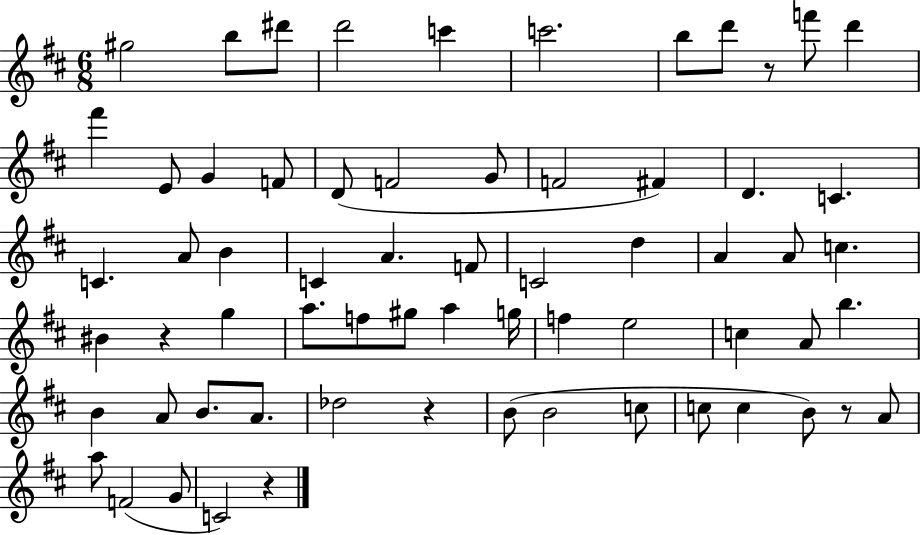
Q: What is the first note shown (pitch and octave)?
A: G#5